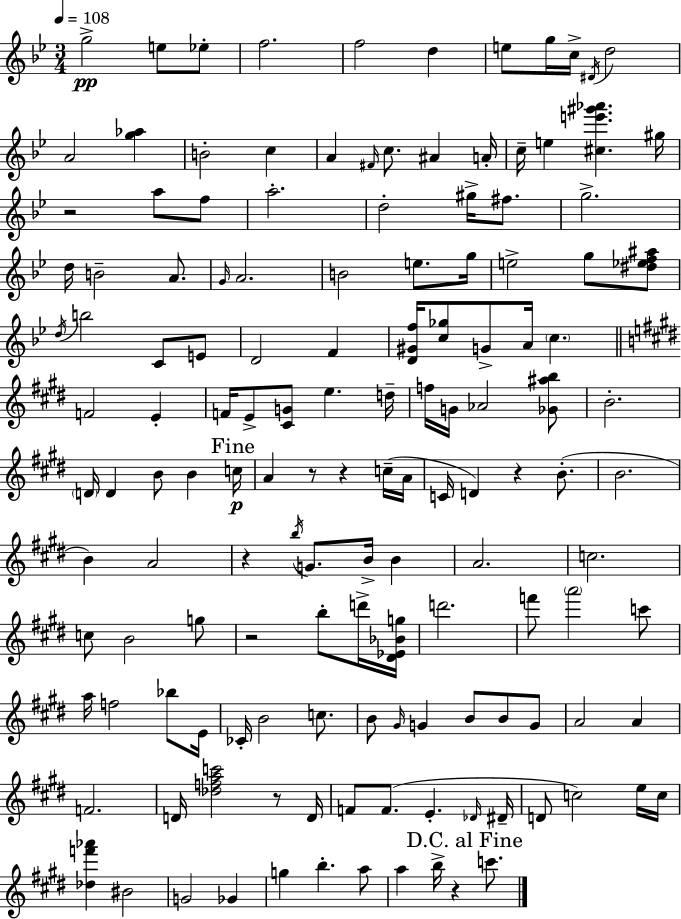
X:1
T:
M:3/4
L:1/8
Q:1/4=108
K:Gm
!pp!!accent!g4 =e ._e | f6 | f4 d2 | =e g/2 !accent!c/2 {/^D/2} =d4 |
A4 [g_a]2 | .=B4 c2 | A2 {^F/2} c3/2 ^A2 .=A/2 | !tenuto!c/2 =e2 [^c=e'^g'_a']3 ^g/2 |
z4 a f | .a6 | .d4 !accent!^g/2 ^f3/2 | !accent!g6 |
d/2 !tenuto!=B4 A3/2 | {G/2} A6 | =B4 =e3/2 g/2 | !accent!=e4 g [^d_ef^a] |
{/d/2} =b4 C =E | D4 F2 | [D^Gf]/2 [c_g] !accent!=G A/2 c3 ||
K:E
=F4 .E2 | =F/2 !accent!E [C=G] e3 !tenuto!=d/2 | =f/2 =G/2 _A4 [_G^ab] | .B6 |
=D/2 =D2 B B2 !p!=c/2 "^Fine"| A2 z z2 (!tenuto!=c/2 A/2 | =C/2 =D2) z2 (.B3/2 | B6 |
B2) A4 | z2 {/b/2} =G3/2 !accent!B/2 B2 | A6 | =c6 |
=c B4 =g | z4 .b !accent!=d'/2 [^D_E_B=g]/2 | =d'6 | =f' a'4 =c' |
a/2 =f4 _b E/2 | ._C/2 B4 =c3/2 | B {G/2} =G2 B B =G | A4 A2 |
=F6 | =D/2 [_d=fa=c']4 z =D/2 | =F (=F3/2 .E3 {_D/2} !tenuto!^D/2 | =D =c4) e/2 =c/2 |
[_d=f'_a']2 ^B4 | =G4 _G2 | =g2 .b3 a | a2 !accent!b/2 z2 =c'3/2 "^D.C. al Fine"|]